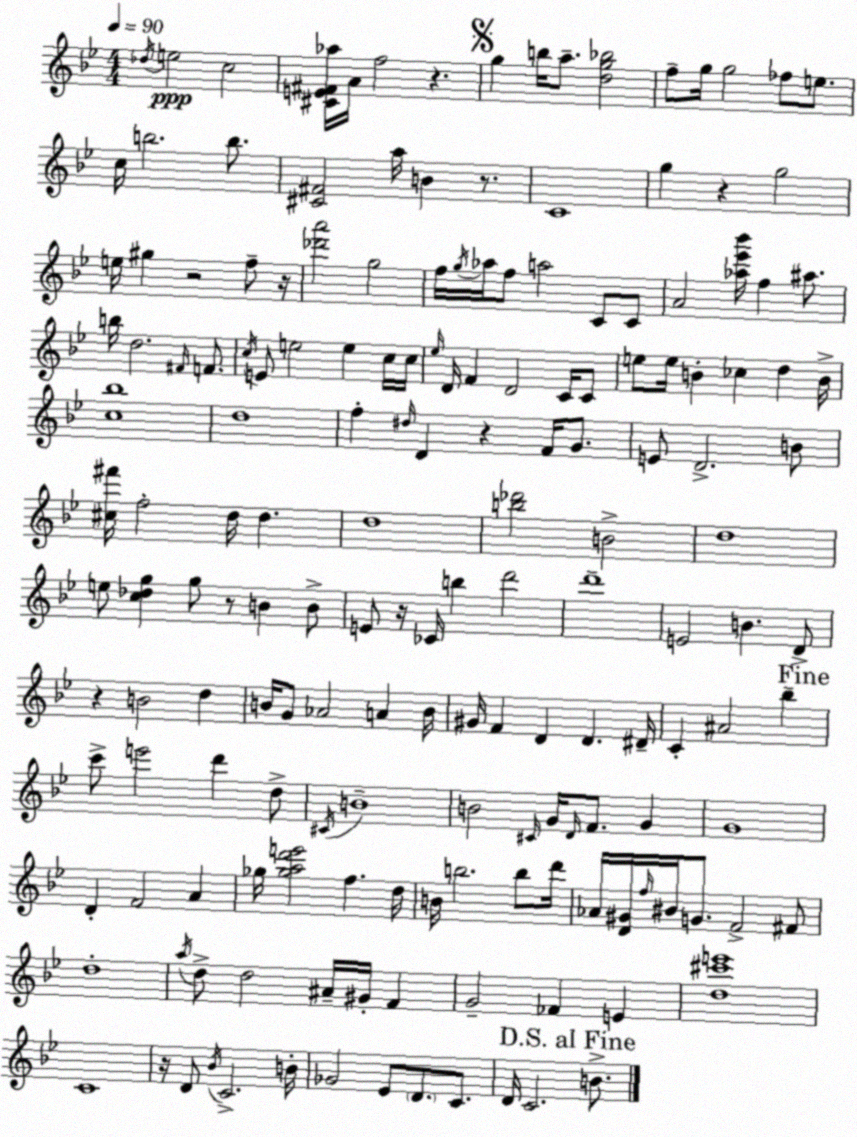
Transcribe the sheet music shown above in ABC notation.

X:1
T:
M:4/4
L:1/8
Q:1/4=90
K:Gm
{/_d/2} !ppp!=e4 c4 | [^C=E^F_a]/2 =A/2 =f4 z3 !segno!| g2 =b/2 !tenuto!a3/2 [dg_b]4 | !tenuto!f g/2 g4 _f =e3/2 |
c/2 =b6 =b3/2 | [^C^F]4 a/2 =B2 z3/2 | C8 | g2 z2 g4 |
=e/2 ^g2 z4 !tenuto!f z/2 | [_d'a']4 g4 | f/2 {/g/2} _a/2 f =a4 C C | A4 [_ae'b']/2 f2 ^a3/2 |
=b/2 d6 {^F/2} =F3/2 | {/c/2} =E =e4 =e2 c/2 c/2 | {e/2} D/2 F2 D4 C/2 C | =e =e/2 .=B2 _c2 d2 !accent!=B/2 |
[cb]8 | d8 | .f2 {^d/2} =D2 z2 F/2 G3/2 | =E !accent!D6 =B |
[^c^f']/2 .=f4 d/2 d3 | d8 | [=b_d']4 !accent!=B4 | d8 |
=e [c_dg]2 g z =B2 !accent!=B | =E z/2 _C/2 =b2 d'4 | !tenuto!d'8 | =E4 =B3 !accent!D |
z2 =B4 d2 | =B/2 G _A4 =A2 =B/2 | ^G/2 F2 D2 D3 !tenuto!^D/2 | .C2 ^A4 !tenuto!b2 "^Fine"|
!accent!c' =e'4 d'2 !accent!d | {/^C/2} !tenuto!=B8 | =B4 {^C/2} G/2 {D/2} F3/2 G2 | G8 |
.D2 F4 A2 | _g/2 [_gad'=e']4 f3 d/2 | =B/2 =b6 =b d'/2 | _A/2 [D^G]/2 {f/2} ^B/2 =G3/2 !accent!F4 ^F |
.d8 | {/a/2} !accent!d d4 !tenuto!^A/2 .^G/2 F2 | !tenuto!G4 _F2 =E2 | [d^c'=e']8 |
C8 | z/2 D {/B/2} !accent!C6 .=B/2 | _G4 E D3/2 C3/2 | D/2 C6 !accent!=B3/2 "^D.S. al Fine"|]